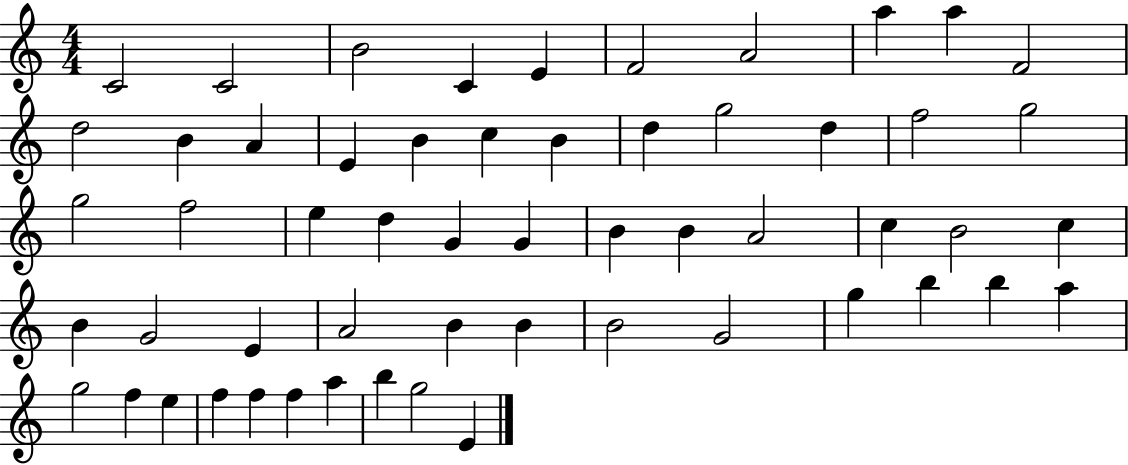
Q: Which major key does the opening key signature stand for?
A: C major